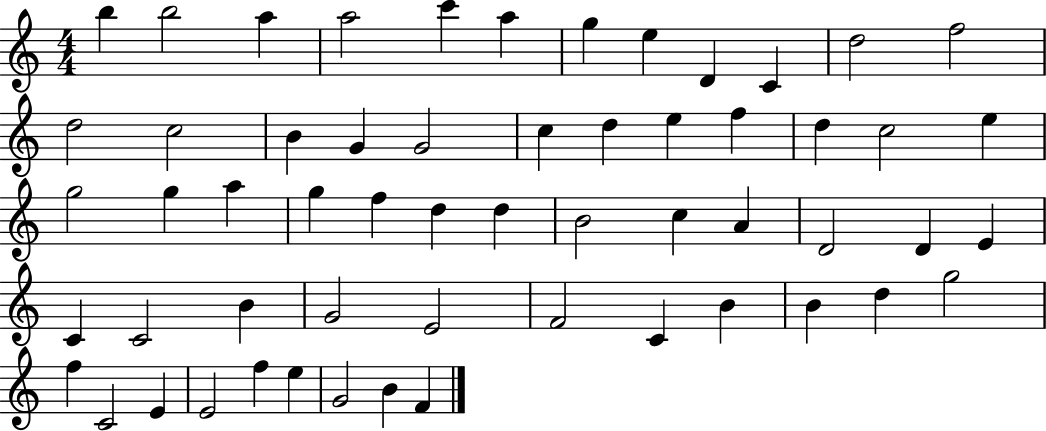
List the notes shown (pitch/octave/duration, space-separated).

B5/q B5/h A5/q A5/h C6/q A5/q G5/q E5/q D4/q C4/q D5/h F5/h D5/h C5/h B4/q G4/q G4/h C5/q D5/q E5/q F5/q D5/q C5/h E5/q G5/h G5/q A5/q G5/q F5/q D5/q D5/q B4/h C5/q A4/q D4/h D4/q E4/q C4/q C4/h B4/q G4/h E4/h F4/h C4/q B4/q B4/q D5/q G5/h F5/q C4/h E4/q E4/h F5/q E5/q G4/h B4/q F4/q